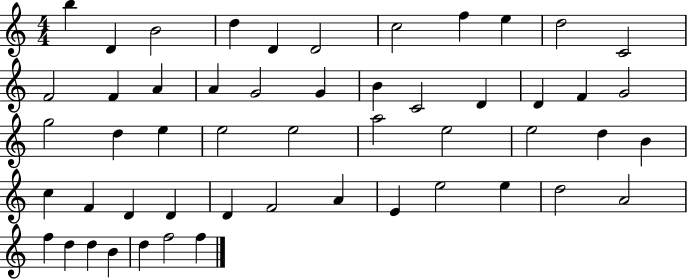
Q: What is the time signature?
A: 4/4